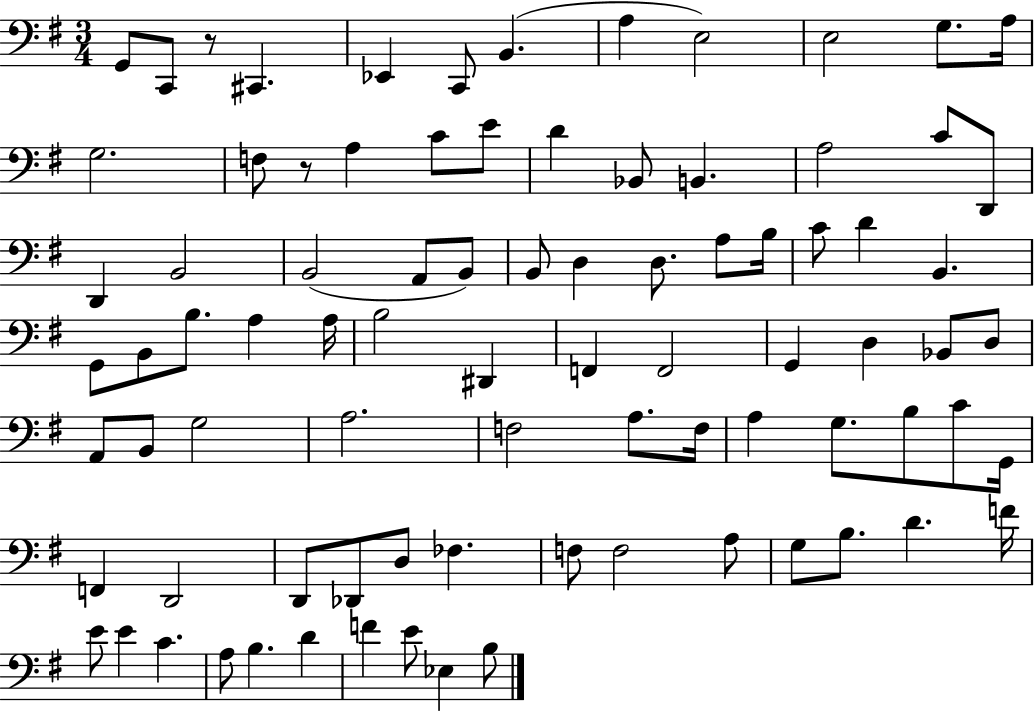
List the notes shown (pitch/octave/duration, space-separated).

G2/e C2/e R/e C#2/q. Eb2/q C2/e B2/q. A3/q E3/h E3/h G3/e. A3/s G3/h. F3/e R/e A3/q C4/e E4/e D4/q Bb2/e B2/q. A3/h C4/e D2/e D2/q B2/h B2/h A2/e B2/e B2/e D3/q D3/e. A3/e B3/s C4/e D4/q B2/q. G2/e B2/e B3/e. A3/q A3/s B3/h D#2/q F2/q F2/h G2/q D3/q Bb2/e D3/e A2/e B2/e G3/h A3/h. F3/h A3/e. F3/s A3/q G3/e. B3/e C4/e G2/s F2/q D2/h D2/e Db2/e D3/e Fb3/q. F3/e F3/h A3/e G3/e B3/e. D4/q. F4/s E4/e E4/q C4/q. A3/e B3/q. D4/q F4/q E4/e Eb3/q B3/e